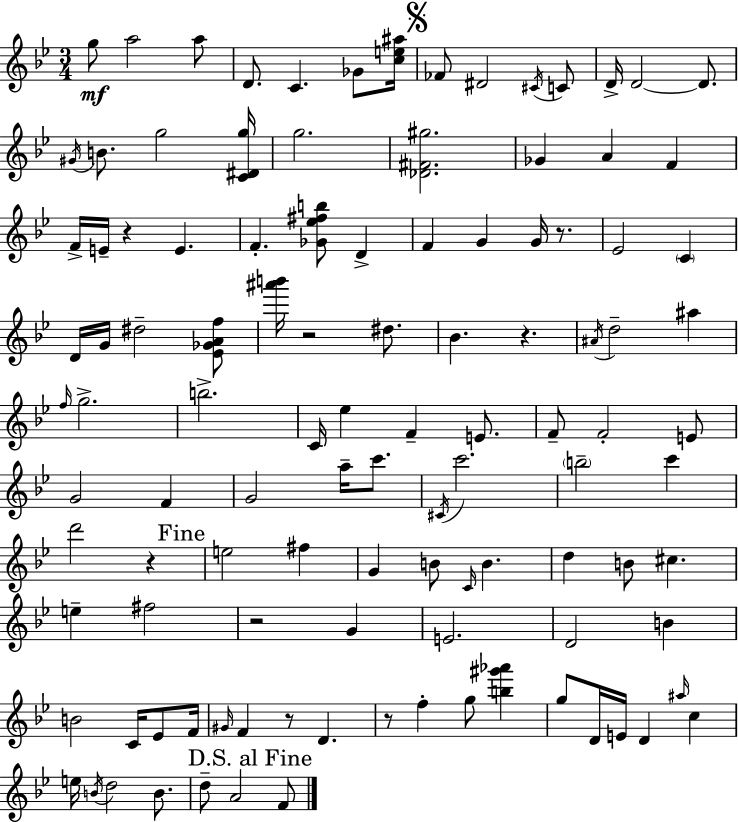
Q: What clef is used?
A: treble